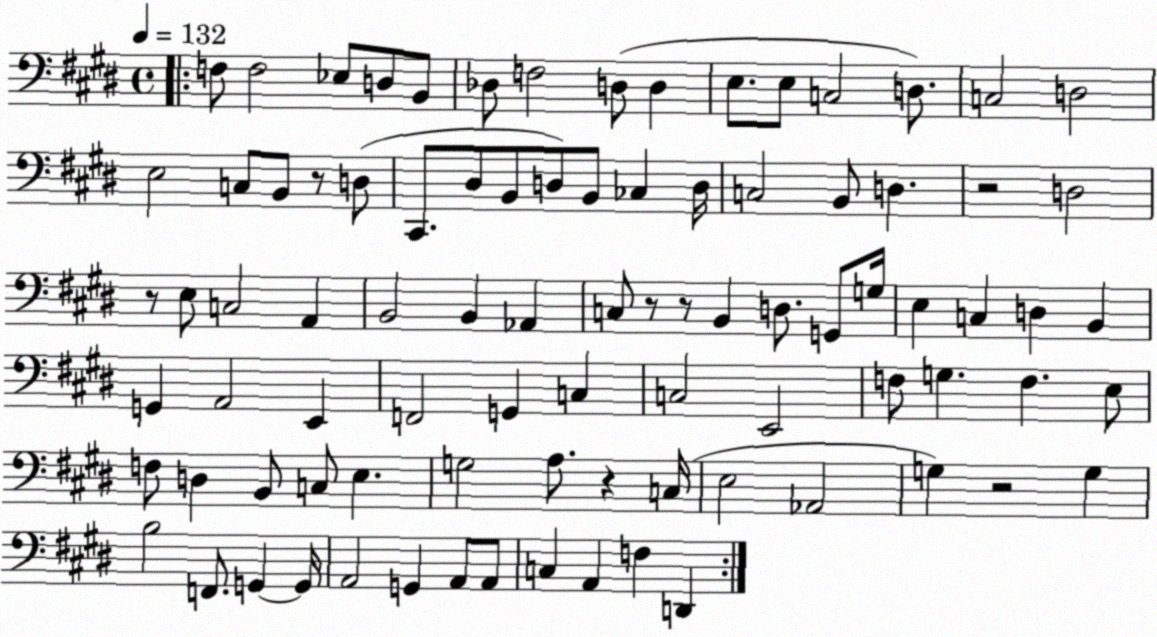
X:1
T:
M:C
L:1/8
Q:1/4=132
K:E clef=bass
|: =F, =F,4 _E, =D, B,, | _D, =F,4 (=D, =D,2 | E,3/2 E, =C,4 =D,3/2) | =C,4 =D,4 |
E,4 =C, B,, z (=D, | C,,3/2 D, B,, =D,) B,, _C,2 =D,/2 | =C,4 B,, =D,3 | z4 =D,4 |
z E, =C,4 A,,2 | B,,4 B,,2 _A,,2 | =C, z z B,,2 =D,3/2 =G,, =G,/2 | E,2 =C,2 =D,2 B,,2 |
=G,,2 A,,4 E,,2 | =F,,4 =G,,2 =C,2 | =C,4 E,,4 | =F, =G,3 =F,3 E, |
=F, =D,2 B,, =C, E,3 | =G,4 A,3/2 z2 (=C,/2 | E,4 _A,,4 | =G,2) z4 =G,2 |
B,4 =F,,3/2 =G,,2- =G,,/2 | A,,4 =G,,2 A,, A,, | =C,2 A,,2 =F,2 =D,,2 :|